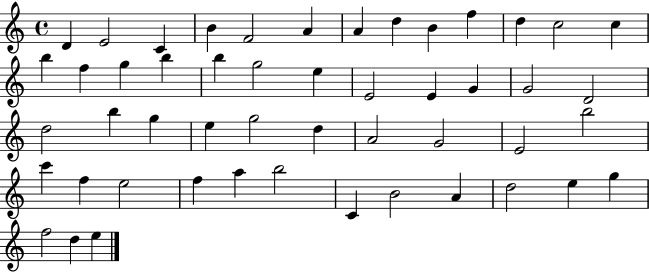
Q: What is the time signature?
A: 4/4